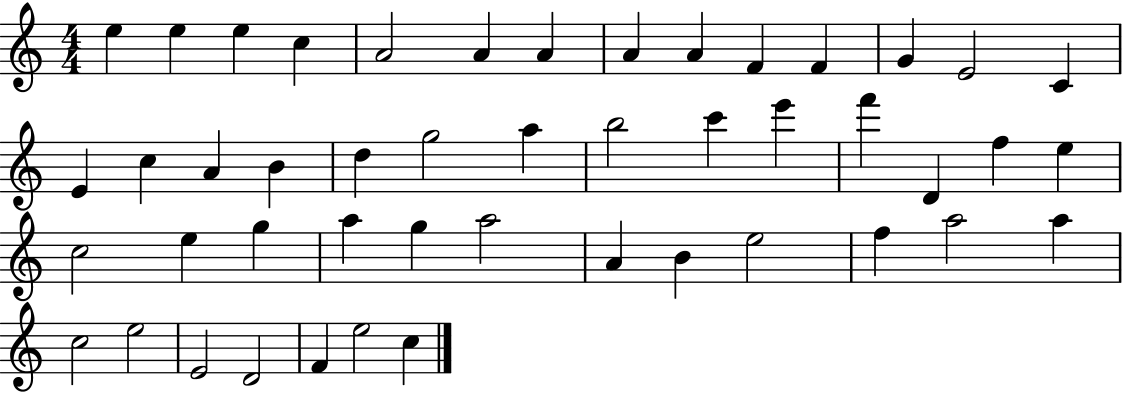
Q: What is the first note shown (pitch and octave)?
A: E5